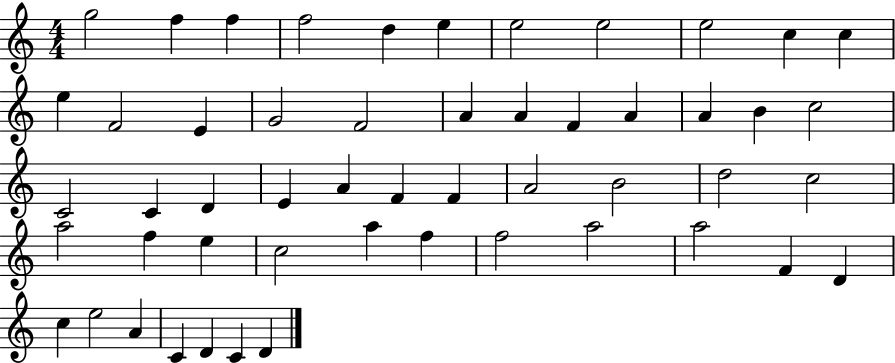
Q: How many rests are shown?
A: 0